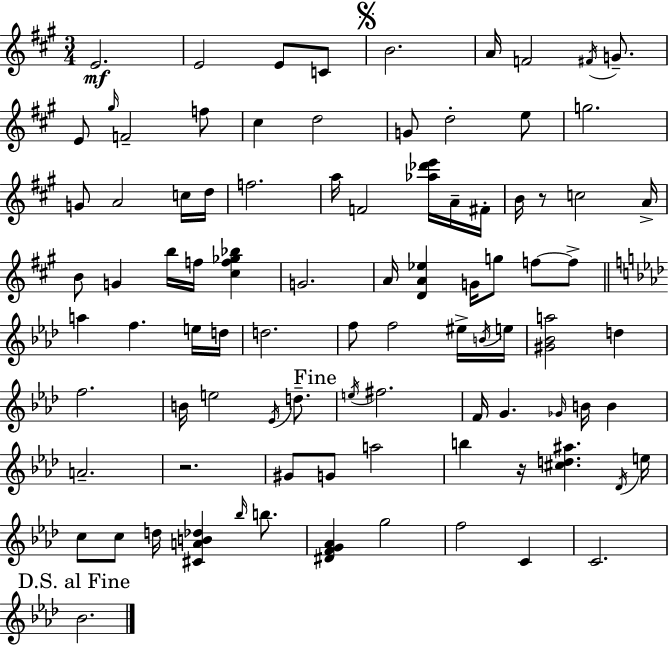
E4/h. E4/h E4/e C4/e B4/h. A4/s F4/h {F#4/s} G4/e. E4/e {G#5/s} F4/h F5/e C#5/q D5/h G4/e D5/h E5/e G5/h. G4/e A4/h C5/s D5/s F5/h. A5/s F4/h [Ab5,Db6,E6]/s A4/s F#4/s B4/s R/e C5/h A4/s B4/e G4/q B5/s F5/s [C#5,F5,Gb5,Bb5]/q G4/h. A4/s [D4,A4,Eb5]/q G4/s G5/e F5/e F5/e A5/q F5/q. E5/s D5/s D5/h. F5/e F5/h E#5/s {B4/s} E5/s [G#4,Bb4,A5]/h D5/q F5/h. B4/s E5/h {Eb4/s} D5/e. {E5/s} F#5/h. F4/s G4/q. {Gb4/s} B4/s B4/q A4/h. R/h. G#4/e G4/e A5/h B5/q R/s [C#5,D5,A#5]/q. {Db4/s} E5/s C5/e C5/e D5/s [C#4,A4,B4,Db5]/q {Bb5/s} B5/e. [D#4,F4,G4,Ab4]/q G5/h F5/h C4/q C4/h. Bb4/h.